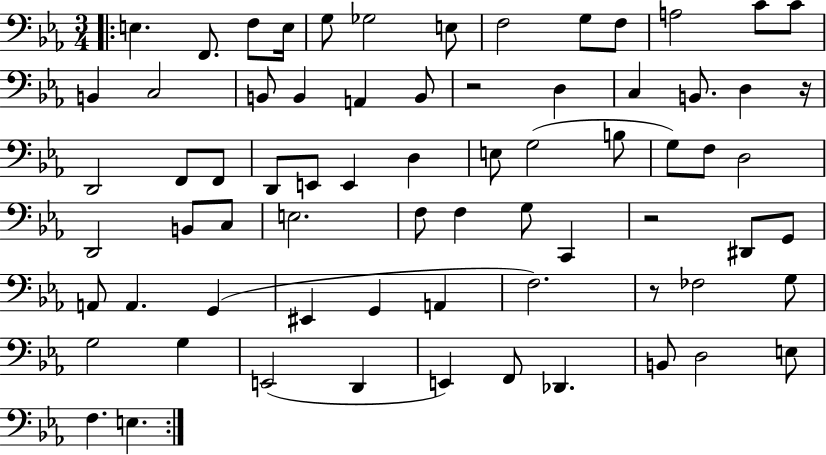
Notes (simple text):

E3/q. F2/e. F3/e E3/s G3/e Gb3/h E3/e F3/h G3/e F3/e A3/h C4/e C4/e B2/q C3/h B2/e B2/q A2/q B2/e R/h D3/q C3/q B2/e. D3/q R/s D2/h F2/e F2/e D2/e E2/e E2/q D3/q E3/e G3/h B3/e G3/e F3/e D3/h D2/h B2/e C3/e E3/h. F3/e F3/q G3/e C2/q R/h D#2/e G2/e A2/e A2/q. G2/q E#2/q G2/q A2/q F3/h. R/e Fb3/h G3/e G3/h G3/q E2/h D2/q E2/q F2/e Db2/q. B2/e D3/h E3/e F3/q. E3/q.